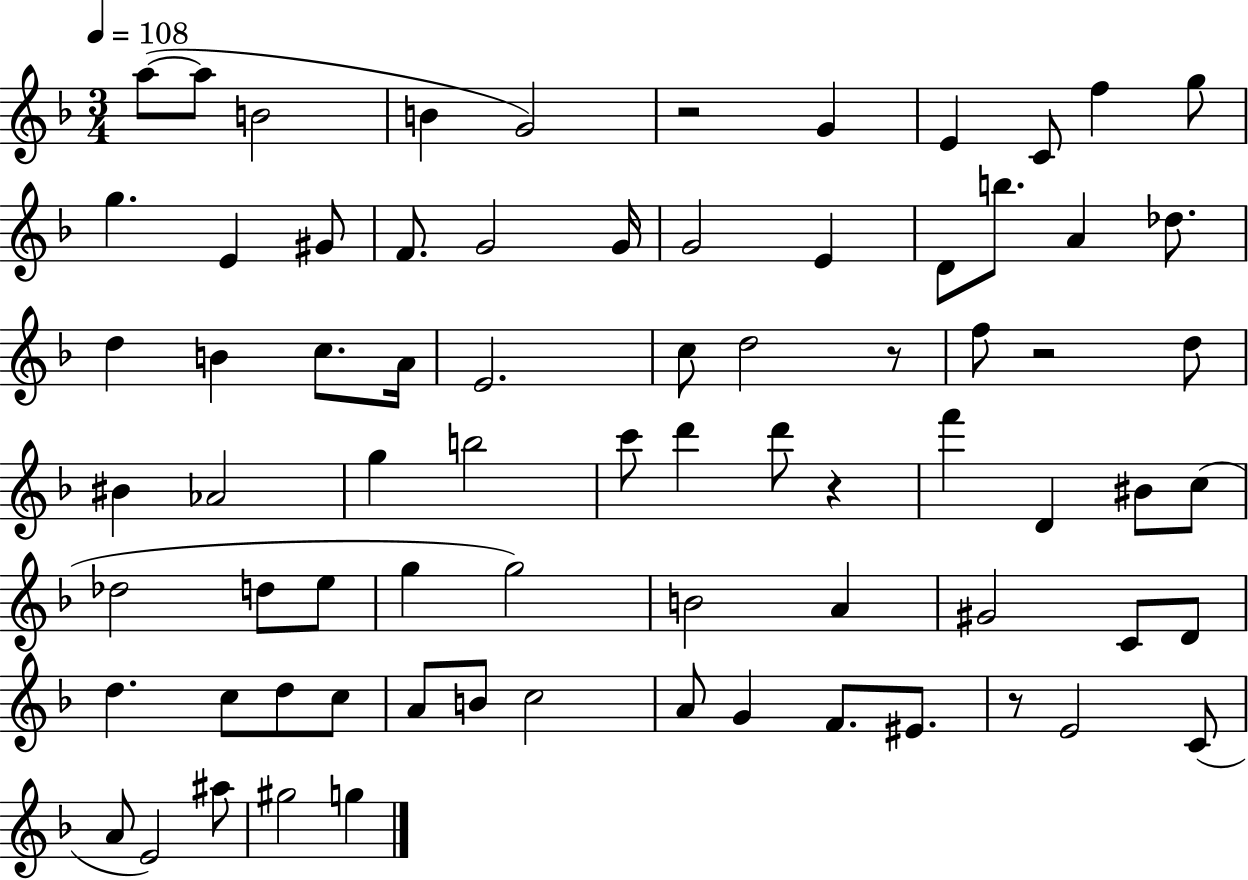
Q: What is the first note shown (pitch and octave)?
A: A5